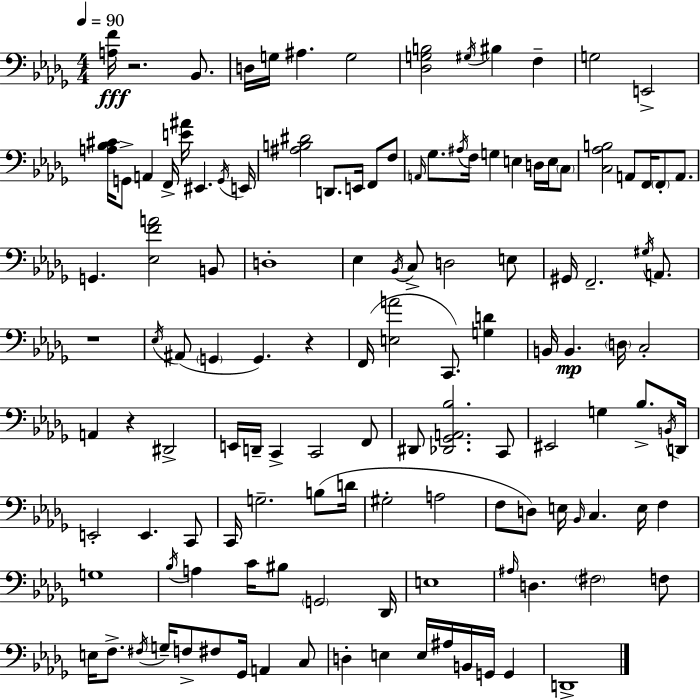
X:1
T:
M:4/4
L:1/8
Q:1/4=90
K:Bbm clef=bass
!fff![=A,F]/2 z6 B,,3/2 | =D,/2 =G,/2 ^A,3 =G,4 | [D,=G,=B,]4 {/^G,/2} ^B,2 !tenuto!F,2 | =G,4 !accent!=E,,4 |
[=A,B,^C]/2 !accent!=G,, =A,,2 !accent!F,,/2 [=E^A]/2 ^E,,3 {/=G,,/2} =E,,/2 | [^A,=B,^D]4 =D,,3/2 =E,,/2 F,, F, | {=A,,/2} G,3/2 {/^A,/2} F,/2 =G,2 =E,2 =D,/2 =E,/2 C, | [C,A,=B,]4 =A,, F,,/2 .F,, =A,,3/2 |
=G,,3 [E,F=A]4 =B,, | .=D,8 | E,2 {/B,,/2} !accent!C, =D,4 =E, | ^G,,/2 !tenuto!F,,6 {/^G,/2} =A,,3/2 |
z8 | {/E,/2} (^A,, =G,,2 =G,,3) z2 | (F,,/2 [=E,=A]4 C,,3/2) [=G,=D]2 | =B,,/2 !mp!=B,,3 =D,/2 .C,4 |
=A,,2 z2 !accent!^D,,4 | =E,,/2 !tenuto!=D,,/2 !accent!C,,2 C,,4 F,, | ^D,, [_D,,G,,=A,,B,]6 C,, | ^E,,4 =G,2 !accent!B,3/2 {/=B,,/2} =D,,/2 |
.=E,,4 =E,,3 C,, | C,,/2 !tenuto!=G,6 (=B, =D/2 | .^G,4 =A,4 | F, =D,) =E,/2 {B,,/2} C,3 =E,/2 F,2 |
=G,8 | {/B,/2} =A,2 C/2 ^B, =G,,4 D,,/2 | =E,8 | {^A,/2} =D,3 ^F,4 =F, |
=E,/2 !accent!F,3/2 {/^F,/2} !tenuto!=G,/2 !accent!=F, ^F, _G,,/2 =A,,2 C, | .=D,2 =E,2 =E,/2 ^A,/2 =B,,/2 =G,,/2 =G,,2 | !accent!=D,,8 |]